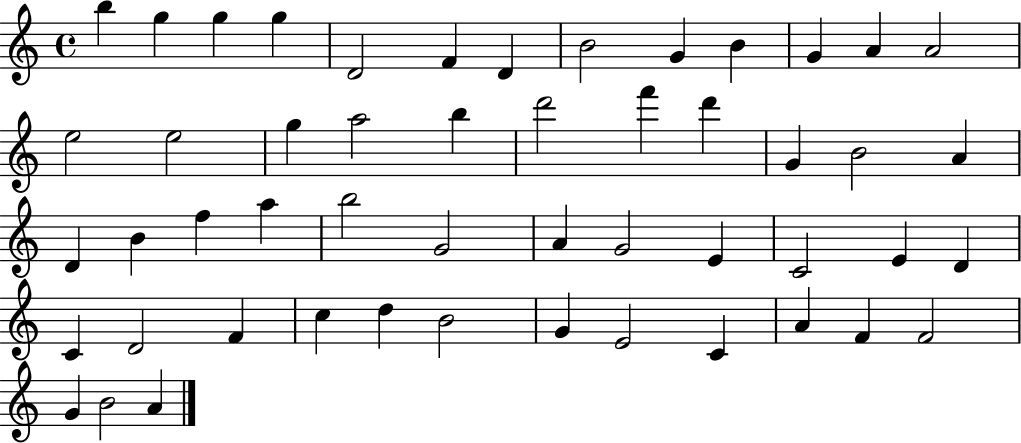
{
  \clef treble
  \time 4/4
  \defaultTimeSignature
  \key c \major
  b''4 g''4 g''4 g''4 | d'2 f'4 d'4 | b'2 g'4 b'4 | g'4 a'4 a'2 | \break e''2 e''2 | g''4 a''2 b''4 | d'''2 f'''4 d'''4 | g'4 b'2 a'4 | \break d'4 b'4 f''4 a''4 | b''2 g'2 | a'4 g'2 e'4 | c'2 e'4 d'4 | \break c'4 d'2 f'4 | c''4 d''4 b'2 | g'4 e'2 c'4 | a'4 f'4 f'2 | \break g'4 b'2 a'4 | \bar "|."
}